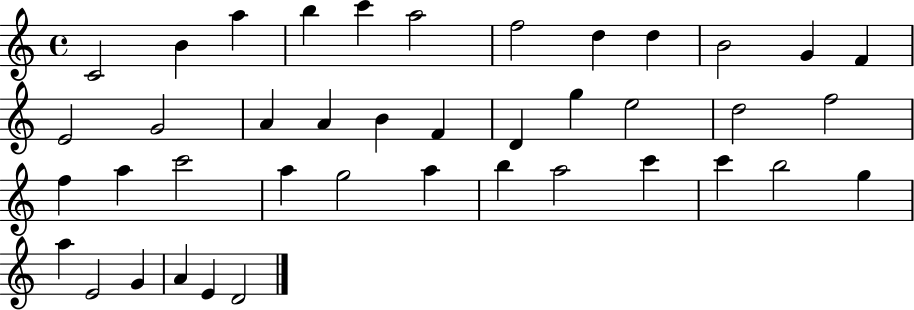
{
  \clef treble
  \time 4/4
  \defaultTimeSignature
  \key c \major
  c'2 b'4 a''4 | b''4 c'''4 a''2 | f''2 d''4 d''4 | b'2 g'4 f'4 | \break e'2 g'2 | a'4 a'4 b'4 f'4 | d'4 g''4 e''2 | d''2 f''2 | \break f''4 a''4 c'''2 | a''4 g''2 a''4 | b''4 a''2 c'''4 | c'''4 b''2 g''4 | \break a''4 e'2 g'4 | a'4 e'4 d'2 | \bar "|."
}